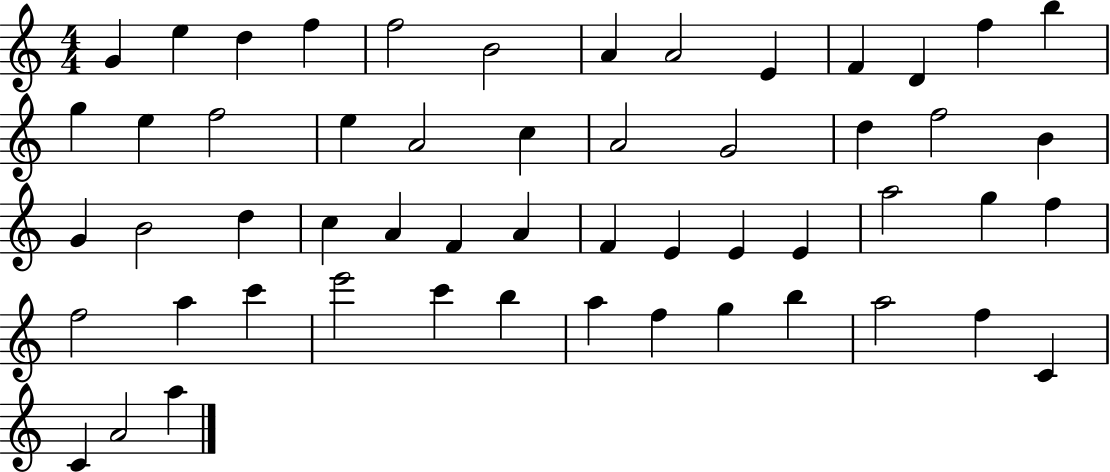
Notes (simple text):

G4/q E5/q D5/q F5/q F5/h B4/h A4/q A4/h E4/q F4/q D4/q F5/q B5/q G5/q E5/q F5/h E5/q A4/h C5/q A4/h G4/h D5/q F5/h B4/q G4/q B4/h D5/q C5/q A4/q F4/q A4/q F4/q E4/q E4/q E4/q A5/h G5/q F5/q F5/h A5/q C6/q E6/h C6/q B5/q A5/q F5/q G5/q B5/q A5/h F5/q C4/q C4/q A4/h A5/q